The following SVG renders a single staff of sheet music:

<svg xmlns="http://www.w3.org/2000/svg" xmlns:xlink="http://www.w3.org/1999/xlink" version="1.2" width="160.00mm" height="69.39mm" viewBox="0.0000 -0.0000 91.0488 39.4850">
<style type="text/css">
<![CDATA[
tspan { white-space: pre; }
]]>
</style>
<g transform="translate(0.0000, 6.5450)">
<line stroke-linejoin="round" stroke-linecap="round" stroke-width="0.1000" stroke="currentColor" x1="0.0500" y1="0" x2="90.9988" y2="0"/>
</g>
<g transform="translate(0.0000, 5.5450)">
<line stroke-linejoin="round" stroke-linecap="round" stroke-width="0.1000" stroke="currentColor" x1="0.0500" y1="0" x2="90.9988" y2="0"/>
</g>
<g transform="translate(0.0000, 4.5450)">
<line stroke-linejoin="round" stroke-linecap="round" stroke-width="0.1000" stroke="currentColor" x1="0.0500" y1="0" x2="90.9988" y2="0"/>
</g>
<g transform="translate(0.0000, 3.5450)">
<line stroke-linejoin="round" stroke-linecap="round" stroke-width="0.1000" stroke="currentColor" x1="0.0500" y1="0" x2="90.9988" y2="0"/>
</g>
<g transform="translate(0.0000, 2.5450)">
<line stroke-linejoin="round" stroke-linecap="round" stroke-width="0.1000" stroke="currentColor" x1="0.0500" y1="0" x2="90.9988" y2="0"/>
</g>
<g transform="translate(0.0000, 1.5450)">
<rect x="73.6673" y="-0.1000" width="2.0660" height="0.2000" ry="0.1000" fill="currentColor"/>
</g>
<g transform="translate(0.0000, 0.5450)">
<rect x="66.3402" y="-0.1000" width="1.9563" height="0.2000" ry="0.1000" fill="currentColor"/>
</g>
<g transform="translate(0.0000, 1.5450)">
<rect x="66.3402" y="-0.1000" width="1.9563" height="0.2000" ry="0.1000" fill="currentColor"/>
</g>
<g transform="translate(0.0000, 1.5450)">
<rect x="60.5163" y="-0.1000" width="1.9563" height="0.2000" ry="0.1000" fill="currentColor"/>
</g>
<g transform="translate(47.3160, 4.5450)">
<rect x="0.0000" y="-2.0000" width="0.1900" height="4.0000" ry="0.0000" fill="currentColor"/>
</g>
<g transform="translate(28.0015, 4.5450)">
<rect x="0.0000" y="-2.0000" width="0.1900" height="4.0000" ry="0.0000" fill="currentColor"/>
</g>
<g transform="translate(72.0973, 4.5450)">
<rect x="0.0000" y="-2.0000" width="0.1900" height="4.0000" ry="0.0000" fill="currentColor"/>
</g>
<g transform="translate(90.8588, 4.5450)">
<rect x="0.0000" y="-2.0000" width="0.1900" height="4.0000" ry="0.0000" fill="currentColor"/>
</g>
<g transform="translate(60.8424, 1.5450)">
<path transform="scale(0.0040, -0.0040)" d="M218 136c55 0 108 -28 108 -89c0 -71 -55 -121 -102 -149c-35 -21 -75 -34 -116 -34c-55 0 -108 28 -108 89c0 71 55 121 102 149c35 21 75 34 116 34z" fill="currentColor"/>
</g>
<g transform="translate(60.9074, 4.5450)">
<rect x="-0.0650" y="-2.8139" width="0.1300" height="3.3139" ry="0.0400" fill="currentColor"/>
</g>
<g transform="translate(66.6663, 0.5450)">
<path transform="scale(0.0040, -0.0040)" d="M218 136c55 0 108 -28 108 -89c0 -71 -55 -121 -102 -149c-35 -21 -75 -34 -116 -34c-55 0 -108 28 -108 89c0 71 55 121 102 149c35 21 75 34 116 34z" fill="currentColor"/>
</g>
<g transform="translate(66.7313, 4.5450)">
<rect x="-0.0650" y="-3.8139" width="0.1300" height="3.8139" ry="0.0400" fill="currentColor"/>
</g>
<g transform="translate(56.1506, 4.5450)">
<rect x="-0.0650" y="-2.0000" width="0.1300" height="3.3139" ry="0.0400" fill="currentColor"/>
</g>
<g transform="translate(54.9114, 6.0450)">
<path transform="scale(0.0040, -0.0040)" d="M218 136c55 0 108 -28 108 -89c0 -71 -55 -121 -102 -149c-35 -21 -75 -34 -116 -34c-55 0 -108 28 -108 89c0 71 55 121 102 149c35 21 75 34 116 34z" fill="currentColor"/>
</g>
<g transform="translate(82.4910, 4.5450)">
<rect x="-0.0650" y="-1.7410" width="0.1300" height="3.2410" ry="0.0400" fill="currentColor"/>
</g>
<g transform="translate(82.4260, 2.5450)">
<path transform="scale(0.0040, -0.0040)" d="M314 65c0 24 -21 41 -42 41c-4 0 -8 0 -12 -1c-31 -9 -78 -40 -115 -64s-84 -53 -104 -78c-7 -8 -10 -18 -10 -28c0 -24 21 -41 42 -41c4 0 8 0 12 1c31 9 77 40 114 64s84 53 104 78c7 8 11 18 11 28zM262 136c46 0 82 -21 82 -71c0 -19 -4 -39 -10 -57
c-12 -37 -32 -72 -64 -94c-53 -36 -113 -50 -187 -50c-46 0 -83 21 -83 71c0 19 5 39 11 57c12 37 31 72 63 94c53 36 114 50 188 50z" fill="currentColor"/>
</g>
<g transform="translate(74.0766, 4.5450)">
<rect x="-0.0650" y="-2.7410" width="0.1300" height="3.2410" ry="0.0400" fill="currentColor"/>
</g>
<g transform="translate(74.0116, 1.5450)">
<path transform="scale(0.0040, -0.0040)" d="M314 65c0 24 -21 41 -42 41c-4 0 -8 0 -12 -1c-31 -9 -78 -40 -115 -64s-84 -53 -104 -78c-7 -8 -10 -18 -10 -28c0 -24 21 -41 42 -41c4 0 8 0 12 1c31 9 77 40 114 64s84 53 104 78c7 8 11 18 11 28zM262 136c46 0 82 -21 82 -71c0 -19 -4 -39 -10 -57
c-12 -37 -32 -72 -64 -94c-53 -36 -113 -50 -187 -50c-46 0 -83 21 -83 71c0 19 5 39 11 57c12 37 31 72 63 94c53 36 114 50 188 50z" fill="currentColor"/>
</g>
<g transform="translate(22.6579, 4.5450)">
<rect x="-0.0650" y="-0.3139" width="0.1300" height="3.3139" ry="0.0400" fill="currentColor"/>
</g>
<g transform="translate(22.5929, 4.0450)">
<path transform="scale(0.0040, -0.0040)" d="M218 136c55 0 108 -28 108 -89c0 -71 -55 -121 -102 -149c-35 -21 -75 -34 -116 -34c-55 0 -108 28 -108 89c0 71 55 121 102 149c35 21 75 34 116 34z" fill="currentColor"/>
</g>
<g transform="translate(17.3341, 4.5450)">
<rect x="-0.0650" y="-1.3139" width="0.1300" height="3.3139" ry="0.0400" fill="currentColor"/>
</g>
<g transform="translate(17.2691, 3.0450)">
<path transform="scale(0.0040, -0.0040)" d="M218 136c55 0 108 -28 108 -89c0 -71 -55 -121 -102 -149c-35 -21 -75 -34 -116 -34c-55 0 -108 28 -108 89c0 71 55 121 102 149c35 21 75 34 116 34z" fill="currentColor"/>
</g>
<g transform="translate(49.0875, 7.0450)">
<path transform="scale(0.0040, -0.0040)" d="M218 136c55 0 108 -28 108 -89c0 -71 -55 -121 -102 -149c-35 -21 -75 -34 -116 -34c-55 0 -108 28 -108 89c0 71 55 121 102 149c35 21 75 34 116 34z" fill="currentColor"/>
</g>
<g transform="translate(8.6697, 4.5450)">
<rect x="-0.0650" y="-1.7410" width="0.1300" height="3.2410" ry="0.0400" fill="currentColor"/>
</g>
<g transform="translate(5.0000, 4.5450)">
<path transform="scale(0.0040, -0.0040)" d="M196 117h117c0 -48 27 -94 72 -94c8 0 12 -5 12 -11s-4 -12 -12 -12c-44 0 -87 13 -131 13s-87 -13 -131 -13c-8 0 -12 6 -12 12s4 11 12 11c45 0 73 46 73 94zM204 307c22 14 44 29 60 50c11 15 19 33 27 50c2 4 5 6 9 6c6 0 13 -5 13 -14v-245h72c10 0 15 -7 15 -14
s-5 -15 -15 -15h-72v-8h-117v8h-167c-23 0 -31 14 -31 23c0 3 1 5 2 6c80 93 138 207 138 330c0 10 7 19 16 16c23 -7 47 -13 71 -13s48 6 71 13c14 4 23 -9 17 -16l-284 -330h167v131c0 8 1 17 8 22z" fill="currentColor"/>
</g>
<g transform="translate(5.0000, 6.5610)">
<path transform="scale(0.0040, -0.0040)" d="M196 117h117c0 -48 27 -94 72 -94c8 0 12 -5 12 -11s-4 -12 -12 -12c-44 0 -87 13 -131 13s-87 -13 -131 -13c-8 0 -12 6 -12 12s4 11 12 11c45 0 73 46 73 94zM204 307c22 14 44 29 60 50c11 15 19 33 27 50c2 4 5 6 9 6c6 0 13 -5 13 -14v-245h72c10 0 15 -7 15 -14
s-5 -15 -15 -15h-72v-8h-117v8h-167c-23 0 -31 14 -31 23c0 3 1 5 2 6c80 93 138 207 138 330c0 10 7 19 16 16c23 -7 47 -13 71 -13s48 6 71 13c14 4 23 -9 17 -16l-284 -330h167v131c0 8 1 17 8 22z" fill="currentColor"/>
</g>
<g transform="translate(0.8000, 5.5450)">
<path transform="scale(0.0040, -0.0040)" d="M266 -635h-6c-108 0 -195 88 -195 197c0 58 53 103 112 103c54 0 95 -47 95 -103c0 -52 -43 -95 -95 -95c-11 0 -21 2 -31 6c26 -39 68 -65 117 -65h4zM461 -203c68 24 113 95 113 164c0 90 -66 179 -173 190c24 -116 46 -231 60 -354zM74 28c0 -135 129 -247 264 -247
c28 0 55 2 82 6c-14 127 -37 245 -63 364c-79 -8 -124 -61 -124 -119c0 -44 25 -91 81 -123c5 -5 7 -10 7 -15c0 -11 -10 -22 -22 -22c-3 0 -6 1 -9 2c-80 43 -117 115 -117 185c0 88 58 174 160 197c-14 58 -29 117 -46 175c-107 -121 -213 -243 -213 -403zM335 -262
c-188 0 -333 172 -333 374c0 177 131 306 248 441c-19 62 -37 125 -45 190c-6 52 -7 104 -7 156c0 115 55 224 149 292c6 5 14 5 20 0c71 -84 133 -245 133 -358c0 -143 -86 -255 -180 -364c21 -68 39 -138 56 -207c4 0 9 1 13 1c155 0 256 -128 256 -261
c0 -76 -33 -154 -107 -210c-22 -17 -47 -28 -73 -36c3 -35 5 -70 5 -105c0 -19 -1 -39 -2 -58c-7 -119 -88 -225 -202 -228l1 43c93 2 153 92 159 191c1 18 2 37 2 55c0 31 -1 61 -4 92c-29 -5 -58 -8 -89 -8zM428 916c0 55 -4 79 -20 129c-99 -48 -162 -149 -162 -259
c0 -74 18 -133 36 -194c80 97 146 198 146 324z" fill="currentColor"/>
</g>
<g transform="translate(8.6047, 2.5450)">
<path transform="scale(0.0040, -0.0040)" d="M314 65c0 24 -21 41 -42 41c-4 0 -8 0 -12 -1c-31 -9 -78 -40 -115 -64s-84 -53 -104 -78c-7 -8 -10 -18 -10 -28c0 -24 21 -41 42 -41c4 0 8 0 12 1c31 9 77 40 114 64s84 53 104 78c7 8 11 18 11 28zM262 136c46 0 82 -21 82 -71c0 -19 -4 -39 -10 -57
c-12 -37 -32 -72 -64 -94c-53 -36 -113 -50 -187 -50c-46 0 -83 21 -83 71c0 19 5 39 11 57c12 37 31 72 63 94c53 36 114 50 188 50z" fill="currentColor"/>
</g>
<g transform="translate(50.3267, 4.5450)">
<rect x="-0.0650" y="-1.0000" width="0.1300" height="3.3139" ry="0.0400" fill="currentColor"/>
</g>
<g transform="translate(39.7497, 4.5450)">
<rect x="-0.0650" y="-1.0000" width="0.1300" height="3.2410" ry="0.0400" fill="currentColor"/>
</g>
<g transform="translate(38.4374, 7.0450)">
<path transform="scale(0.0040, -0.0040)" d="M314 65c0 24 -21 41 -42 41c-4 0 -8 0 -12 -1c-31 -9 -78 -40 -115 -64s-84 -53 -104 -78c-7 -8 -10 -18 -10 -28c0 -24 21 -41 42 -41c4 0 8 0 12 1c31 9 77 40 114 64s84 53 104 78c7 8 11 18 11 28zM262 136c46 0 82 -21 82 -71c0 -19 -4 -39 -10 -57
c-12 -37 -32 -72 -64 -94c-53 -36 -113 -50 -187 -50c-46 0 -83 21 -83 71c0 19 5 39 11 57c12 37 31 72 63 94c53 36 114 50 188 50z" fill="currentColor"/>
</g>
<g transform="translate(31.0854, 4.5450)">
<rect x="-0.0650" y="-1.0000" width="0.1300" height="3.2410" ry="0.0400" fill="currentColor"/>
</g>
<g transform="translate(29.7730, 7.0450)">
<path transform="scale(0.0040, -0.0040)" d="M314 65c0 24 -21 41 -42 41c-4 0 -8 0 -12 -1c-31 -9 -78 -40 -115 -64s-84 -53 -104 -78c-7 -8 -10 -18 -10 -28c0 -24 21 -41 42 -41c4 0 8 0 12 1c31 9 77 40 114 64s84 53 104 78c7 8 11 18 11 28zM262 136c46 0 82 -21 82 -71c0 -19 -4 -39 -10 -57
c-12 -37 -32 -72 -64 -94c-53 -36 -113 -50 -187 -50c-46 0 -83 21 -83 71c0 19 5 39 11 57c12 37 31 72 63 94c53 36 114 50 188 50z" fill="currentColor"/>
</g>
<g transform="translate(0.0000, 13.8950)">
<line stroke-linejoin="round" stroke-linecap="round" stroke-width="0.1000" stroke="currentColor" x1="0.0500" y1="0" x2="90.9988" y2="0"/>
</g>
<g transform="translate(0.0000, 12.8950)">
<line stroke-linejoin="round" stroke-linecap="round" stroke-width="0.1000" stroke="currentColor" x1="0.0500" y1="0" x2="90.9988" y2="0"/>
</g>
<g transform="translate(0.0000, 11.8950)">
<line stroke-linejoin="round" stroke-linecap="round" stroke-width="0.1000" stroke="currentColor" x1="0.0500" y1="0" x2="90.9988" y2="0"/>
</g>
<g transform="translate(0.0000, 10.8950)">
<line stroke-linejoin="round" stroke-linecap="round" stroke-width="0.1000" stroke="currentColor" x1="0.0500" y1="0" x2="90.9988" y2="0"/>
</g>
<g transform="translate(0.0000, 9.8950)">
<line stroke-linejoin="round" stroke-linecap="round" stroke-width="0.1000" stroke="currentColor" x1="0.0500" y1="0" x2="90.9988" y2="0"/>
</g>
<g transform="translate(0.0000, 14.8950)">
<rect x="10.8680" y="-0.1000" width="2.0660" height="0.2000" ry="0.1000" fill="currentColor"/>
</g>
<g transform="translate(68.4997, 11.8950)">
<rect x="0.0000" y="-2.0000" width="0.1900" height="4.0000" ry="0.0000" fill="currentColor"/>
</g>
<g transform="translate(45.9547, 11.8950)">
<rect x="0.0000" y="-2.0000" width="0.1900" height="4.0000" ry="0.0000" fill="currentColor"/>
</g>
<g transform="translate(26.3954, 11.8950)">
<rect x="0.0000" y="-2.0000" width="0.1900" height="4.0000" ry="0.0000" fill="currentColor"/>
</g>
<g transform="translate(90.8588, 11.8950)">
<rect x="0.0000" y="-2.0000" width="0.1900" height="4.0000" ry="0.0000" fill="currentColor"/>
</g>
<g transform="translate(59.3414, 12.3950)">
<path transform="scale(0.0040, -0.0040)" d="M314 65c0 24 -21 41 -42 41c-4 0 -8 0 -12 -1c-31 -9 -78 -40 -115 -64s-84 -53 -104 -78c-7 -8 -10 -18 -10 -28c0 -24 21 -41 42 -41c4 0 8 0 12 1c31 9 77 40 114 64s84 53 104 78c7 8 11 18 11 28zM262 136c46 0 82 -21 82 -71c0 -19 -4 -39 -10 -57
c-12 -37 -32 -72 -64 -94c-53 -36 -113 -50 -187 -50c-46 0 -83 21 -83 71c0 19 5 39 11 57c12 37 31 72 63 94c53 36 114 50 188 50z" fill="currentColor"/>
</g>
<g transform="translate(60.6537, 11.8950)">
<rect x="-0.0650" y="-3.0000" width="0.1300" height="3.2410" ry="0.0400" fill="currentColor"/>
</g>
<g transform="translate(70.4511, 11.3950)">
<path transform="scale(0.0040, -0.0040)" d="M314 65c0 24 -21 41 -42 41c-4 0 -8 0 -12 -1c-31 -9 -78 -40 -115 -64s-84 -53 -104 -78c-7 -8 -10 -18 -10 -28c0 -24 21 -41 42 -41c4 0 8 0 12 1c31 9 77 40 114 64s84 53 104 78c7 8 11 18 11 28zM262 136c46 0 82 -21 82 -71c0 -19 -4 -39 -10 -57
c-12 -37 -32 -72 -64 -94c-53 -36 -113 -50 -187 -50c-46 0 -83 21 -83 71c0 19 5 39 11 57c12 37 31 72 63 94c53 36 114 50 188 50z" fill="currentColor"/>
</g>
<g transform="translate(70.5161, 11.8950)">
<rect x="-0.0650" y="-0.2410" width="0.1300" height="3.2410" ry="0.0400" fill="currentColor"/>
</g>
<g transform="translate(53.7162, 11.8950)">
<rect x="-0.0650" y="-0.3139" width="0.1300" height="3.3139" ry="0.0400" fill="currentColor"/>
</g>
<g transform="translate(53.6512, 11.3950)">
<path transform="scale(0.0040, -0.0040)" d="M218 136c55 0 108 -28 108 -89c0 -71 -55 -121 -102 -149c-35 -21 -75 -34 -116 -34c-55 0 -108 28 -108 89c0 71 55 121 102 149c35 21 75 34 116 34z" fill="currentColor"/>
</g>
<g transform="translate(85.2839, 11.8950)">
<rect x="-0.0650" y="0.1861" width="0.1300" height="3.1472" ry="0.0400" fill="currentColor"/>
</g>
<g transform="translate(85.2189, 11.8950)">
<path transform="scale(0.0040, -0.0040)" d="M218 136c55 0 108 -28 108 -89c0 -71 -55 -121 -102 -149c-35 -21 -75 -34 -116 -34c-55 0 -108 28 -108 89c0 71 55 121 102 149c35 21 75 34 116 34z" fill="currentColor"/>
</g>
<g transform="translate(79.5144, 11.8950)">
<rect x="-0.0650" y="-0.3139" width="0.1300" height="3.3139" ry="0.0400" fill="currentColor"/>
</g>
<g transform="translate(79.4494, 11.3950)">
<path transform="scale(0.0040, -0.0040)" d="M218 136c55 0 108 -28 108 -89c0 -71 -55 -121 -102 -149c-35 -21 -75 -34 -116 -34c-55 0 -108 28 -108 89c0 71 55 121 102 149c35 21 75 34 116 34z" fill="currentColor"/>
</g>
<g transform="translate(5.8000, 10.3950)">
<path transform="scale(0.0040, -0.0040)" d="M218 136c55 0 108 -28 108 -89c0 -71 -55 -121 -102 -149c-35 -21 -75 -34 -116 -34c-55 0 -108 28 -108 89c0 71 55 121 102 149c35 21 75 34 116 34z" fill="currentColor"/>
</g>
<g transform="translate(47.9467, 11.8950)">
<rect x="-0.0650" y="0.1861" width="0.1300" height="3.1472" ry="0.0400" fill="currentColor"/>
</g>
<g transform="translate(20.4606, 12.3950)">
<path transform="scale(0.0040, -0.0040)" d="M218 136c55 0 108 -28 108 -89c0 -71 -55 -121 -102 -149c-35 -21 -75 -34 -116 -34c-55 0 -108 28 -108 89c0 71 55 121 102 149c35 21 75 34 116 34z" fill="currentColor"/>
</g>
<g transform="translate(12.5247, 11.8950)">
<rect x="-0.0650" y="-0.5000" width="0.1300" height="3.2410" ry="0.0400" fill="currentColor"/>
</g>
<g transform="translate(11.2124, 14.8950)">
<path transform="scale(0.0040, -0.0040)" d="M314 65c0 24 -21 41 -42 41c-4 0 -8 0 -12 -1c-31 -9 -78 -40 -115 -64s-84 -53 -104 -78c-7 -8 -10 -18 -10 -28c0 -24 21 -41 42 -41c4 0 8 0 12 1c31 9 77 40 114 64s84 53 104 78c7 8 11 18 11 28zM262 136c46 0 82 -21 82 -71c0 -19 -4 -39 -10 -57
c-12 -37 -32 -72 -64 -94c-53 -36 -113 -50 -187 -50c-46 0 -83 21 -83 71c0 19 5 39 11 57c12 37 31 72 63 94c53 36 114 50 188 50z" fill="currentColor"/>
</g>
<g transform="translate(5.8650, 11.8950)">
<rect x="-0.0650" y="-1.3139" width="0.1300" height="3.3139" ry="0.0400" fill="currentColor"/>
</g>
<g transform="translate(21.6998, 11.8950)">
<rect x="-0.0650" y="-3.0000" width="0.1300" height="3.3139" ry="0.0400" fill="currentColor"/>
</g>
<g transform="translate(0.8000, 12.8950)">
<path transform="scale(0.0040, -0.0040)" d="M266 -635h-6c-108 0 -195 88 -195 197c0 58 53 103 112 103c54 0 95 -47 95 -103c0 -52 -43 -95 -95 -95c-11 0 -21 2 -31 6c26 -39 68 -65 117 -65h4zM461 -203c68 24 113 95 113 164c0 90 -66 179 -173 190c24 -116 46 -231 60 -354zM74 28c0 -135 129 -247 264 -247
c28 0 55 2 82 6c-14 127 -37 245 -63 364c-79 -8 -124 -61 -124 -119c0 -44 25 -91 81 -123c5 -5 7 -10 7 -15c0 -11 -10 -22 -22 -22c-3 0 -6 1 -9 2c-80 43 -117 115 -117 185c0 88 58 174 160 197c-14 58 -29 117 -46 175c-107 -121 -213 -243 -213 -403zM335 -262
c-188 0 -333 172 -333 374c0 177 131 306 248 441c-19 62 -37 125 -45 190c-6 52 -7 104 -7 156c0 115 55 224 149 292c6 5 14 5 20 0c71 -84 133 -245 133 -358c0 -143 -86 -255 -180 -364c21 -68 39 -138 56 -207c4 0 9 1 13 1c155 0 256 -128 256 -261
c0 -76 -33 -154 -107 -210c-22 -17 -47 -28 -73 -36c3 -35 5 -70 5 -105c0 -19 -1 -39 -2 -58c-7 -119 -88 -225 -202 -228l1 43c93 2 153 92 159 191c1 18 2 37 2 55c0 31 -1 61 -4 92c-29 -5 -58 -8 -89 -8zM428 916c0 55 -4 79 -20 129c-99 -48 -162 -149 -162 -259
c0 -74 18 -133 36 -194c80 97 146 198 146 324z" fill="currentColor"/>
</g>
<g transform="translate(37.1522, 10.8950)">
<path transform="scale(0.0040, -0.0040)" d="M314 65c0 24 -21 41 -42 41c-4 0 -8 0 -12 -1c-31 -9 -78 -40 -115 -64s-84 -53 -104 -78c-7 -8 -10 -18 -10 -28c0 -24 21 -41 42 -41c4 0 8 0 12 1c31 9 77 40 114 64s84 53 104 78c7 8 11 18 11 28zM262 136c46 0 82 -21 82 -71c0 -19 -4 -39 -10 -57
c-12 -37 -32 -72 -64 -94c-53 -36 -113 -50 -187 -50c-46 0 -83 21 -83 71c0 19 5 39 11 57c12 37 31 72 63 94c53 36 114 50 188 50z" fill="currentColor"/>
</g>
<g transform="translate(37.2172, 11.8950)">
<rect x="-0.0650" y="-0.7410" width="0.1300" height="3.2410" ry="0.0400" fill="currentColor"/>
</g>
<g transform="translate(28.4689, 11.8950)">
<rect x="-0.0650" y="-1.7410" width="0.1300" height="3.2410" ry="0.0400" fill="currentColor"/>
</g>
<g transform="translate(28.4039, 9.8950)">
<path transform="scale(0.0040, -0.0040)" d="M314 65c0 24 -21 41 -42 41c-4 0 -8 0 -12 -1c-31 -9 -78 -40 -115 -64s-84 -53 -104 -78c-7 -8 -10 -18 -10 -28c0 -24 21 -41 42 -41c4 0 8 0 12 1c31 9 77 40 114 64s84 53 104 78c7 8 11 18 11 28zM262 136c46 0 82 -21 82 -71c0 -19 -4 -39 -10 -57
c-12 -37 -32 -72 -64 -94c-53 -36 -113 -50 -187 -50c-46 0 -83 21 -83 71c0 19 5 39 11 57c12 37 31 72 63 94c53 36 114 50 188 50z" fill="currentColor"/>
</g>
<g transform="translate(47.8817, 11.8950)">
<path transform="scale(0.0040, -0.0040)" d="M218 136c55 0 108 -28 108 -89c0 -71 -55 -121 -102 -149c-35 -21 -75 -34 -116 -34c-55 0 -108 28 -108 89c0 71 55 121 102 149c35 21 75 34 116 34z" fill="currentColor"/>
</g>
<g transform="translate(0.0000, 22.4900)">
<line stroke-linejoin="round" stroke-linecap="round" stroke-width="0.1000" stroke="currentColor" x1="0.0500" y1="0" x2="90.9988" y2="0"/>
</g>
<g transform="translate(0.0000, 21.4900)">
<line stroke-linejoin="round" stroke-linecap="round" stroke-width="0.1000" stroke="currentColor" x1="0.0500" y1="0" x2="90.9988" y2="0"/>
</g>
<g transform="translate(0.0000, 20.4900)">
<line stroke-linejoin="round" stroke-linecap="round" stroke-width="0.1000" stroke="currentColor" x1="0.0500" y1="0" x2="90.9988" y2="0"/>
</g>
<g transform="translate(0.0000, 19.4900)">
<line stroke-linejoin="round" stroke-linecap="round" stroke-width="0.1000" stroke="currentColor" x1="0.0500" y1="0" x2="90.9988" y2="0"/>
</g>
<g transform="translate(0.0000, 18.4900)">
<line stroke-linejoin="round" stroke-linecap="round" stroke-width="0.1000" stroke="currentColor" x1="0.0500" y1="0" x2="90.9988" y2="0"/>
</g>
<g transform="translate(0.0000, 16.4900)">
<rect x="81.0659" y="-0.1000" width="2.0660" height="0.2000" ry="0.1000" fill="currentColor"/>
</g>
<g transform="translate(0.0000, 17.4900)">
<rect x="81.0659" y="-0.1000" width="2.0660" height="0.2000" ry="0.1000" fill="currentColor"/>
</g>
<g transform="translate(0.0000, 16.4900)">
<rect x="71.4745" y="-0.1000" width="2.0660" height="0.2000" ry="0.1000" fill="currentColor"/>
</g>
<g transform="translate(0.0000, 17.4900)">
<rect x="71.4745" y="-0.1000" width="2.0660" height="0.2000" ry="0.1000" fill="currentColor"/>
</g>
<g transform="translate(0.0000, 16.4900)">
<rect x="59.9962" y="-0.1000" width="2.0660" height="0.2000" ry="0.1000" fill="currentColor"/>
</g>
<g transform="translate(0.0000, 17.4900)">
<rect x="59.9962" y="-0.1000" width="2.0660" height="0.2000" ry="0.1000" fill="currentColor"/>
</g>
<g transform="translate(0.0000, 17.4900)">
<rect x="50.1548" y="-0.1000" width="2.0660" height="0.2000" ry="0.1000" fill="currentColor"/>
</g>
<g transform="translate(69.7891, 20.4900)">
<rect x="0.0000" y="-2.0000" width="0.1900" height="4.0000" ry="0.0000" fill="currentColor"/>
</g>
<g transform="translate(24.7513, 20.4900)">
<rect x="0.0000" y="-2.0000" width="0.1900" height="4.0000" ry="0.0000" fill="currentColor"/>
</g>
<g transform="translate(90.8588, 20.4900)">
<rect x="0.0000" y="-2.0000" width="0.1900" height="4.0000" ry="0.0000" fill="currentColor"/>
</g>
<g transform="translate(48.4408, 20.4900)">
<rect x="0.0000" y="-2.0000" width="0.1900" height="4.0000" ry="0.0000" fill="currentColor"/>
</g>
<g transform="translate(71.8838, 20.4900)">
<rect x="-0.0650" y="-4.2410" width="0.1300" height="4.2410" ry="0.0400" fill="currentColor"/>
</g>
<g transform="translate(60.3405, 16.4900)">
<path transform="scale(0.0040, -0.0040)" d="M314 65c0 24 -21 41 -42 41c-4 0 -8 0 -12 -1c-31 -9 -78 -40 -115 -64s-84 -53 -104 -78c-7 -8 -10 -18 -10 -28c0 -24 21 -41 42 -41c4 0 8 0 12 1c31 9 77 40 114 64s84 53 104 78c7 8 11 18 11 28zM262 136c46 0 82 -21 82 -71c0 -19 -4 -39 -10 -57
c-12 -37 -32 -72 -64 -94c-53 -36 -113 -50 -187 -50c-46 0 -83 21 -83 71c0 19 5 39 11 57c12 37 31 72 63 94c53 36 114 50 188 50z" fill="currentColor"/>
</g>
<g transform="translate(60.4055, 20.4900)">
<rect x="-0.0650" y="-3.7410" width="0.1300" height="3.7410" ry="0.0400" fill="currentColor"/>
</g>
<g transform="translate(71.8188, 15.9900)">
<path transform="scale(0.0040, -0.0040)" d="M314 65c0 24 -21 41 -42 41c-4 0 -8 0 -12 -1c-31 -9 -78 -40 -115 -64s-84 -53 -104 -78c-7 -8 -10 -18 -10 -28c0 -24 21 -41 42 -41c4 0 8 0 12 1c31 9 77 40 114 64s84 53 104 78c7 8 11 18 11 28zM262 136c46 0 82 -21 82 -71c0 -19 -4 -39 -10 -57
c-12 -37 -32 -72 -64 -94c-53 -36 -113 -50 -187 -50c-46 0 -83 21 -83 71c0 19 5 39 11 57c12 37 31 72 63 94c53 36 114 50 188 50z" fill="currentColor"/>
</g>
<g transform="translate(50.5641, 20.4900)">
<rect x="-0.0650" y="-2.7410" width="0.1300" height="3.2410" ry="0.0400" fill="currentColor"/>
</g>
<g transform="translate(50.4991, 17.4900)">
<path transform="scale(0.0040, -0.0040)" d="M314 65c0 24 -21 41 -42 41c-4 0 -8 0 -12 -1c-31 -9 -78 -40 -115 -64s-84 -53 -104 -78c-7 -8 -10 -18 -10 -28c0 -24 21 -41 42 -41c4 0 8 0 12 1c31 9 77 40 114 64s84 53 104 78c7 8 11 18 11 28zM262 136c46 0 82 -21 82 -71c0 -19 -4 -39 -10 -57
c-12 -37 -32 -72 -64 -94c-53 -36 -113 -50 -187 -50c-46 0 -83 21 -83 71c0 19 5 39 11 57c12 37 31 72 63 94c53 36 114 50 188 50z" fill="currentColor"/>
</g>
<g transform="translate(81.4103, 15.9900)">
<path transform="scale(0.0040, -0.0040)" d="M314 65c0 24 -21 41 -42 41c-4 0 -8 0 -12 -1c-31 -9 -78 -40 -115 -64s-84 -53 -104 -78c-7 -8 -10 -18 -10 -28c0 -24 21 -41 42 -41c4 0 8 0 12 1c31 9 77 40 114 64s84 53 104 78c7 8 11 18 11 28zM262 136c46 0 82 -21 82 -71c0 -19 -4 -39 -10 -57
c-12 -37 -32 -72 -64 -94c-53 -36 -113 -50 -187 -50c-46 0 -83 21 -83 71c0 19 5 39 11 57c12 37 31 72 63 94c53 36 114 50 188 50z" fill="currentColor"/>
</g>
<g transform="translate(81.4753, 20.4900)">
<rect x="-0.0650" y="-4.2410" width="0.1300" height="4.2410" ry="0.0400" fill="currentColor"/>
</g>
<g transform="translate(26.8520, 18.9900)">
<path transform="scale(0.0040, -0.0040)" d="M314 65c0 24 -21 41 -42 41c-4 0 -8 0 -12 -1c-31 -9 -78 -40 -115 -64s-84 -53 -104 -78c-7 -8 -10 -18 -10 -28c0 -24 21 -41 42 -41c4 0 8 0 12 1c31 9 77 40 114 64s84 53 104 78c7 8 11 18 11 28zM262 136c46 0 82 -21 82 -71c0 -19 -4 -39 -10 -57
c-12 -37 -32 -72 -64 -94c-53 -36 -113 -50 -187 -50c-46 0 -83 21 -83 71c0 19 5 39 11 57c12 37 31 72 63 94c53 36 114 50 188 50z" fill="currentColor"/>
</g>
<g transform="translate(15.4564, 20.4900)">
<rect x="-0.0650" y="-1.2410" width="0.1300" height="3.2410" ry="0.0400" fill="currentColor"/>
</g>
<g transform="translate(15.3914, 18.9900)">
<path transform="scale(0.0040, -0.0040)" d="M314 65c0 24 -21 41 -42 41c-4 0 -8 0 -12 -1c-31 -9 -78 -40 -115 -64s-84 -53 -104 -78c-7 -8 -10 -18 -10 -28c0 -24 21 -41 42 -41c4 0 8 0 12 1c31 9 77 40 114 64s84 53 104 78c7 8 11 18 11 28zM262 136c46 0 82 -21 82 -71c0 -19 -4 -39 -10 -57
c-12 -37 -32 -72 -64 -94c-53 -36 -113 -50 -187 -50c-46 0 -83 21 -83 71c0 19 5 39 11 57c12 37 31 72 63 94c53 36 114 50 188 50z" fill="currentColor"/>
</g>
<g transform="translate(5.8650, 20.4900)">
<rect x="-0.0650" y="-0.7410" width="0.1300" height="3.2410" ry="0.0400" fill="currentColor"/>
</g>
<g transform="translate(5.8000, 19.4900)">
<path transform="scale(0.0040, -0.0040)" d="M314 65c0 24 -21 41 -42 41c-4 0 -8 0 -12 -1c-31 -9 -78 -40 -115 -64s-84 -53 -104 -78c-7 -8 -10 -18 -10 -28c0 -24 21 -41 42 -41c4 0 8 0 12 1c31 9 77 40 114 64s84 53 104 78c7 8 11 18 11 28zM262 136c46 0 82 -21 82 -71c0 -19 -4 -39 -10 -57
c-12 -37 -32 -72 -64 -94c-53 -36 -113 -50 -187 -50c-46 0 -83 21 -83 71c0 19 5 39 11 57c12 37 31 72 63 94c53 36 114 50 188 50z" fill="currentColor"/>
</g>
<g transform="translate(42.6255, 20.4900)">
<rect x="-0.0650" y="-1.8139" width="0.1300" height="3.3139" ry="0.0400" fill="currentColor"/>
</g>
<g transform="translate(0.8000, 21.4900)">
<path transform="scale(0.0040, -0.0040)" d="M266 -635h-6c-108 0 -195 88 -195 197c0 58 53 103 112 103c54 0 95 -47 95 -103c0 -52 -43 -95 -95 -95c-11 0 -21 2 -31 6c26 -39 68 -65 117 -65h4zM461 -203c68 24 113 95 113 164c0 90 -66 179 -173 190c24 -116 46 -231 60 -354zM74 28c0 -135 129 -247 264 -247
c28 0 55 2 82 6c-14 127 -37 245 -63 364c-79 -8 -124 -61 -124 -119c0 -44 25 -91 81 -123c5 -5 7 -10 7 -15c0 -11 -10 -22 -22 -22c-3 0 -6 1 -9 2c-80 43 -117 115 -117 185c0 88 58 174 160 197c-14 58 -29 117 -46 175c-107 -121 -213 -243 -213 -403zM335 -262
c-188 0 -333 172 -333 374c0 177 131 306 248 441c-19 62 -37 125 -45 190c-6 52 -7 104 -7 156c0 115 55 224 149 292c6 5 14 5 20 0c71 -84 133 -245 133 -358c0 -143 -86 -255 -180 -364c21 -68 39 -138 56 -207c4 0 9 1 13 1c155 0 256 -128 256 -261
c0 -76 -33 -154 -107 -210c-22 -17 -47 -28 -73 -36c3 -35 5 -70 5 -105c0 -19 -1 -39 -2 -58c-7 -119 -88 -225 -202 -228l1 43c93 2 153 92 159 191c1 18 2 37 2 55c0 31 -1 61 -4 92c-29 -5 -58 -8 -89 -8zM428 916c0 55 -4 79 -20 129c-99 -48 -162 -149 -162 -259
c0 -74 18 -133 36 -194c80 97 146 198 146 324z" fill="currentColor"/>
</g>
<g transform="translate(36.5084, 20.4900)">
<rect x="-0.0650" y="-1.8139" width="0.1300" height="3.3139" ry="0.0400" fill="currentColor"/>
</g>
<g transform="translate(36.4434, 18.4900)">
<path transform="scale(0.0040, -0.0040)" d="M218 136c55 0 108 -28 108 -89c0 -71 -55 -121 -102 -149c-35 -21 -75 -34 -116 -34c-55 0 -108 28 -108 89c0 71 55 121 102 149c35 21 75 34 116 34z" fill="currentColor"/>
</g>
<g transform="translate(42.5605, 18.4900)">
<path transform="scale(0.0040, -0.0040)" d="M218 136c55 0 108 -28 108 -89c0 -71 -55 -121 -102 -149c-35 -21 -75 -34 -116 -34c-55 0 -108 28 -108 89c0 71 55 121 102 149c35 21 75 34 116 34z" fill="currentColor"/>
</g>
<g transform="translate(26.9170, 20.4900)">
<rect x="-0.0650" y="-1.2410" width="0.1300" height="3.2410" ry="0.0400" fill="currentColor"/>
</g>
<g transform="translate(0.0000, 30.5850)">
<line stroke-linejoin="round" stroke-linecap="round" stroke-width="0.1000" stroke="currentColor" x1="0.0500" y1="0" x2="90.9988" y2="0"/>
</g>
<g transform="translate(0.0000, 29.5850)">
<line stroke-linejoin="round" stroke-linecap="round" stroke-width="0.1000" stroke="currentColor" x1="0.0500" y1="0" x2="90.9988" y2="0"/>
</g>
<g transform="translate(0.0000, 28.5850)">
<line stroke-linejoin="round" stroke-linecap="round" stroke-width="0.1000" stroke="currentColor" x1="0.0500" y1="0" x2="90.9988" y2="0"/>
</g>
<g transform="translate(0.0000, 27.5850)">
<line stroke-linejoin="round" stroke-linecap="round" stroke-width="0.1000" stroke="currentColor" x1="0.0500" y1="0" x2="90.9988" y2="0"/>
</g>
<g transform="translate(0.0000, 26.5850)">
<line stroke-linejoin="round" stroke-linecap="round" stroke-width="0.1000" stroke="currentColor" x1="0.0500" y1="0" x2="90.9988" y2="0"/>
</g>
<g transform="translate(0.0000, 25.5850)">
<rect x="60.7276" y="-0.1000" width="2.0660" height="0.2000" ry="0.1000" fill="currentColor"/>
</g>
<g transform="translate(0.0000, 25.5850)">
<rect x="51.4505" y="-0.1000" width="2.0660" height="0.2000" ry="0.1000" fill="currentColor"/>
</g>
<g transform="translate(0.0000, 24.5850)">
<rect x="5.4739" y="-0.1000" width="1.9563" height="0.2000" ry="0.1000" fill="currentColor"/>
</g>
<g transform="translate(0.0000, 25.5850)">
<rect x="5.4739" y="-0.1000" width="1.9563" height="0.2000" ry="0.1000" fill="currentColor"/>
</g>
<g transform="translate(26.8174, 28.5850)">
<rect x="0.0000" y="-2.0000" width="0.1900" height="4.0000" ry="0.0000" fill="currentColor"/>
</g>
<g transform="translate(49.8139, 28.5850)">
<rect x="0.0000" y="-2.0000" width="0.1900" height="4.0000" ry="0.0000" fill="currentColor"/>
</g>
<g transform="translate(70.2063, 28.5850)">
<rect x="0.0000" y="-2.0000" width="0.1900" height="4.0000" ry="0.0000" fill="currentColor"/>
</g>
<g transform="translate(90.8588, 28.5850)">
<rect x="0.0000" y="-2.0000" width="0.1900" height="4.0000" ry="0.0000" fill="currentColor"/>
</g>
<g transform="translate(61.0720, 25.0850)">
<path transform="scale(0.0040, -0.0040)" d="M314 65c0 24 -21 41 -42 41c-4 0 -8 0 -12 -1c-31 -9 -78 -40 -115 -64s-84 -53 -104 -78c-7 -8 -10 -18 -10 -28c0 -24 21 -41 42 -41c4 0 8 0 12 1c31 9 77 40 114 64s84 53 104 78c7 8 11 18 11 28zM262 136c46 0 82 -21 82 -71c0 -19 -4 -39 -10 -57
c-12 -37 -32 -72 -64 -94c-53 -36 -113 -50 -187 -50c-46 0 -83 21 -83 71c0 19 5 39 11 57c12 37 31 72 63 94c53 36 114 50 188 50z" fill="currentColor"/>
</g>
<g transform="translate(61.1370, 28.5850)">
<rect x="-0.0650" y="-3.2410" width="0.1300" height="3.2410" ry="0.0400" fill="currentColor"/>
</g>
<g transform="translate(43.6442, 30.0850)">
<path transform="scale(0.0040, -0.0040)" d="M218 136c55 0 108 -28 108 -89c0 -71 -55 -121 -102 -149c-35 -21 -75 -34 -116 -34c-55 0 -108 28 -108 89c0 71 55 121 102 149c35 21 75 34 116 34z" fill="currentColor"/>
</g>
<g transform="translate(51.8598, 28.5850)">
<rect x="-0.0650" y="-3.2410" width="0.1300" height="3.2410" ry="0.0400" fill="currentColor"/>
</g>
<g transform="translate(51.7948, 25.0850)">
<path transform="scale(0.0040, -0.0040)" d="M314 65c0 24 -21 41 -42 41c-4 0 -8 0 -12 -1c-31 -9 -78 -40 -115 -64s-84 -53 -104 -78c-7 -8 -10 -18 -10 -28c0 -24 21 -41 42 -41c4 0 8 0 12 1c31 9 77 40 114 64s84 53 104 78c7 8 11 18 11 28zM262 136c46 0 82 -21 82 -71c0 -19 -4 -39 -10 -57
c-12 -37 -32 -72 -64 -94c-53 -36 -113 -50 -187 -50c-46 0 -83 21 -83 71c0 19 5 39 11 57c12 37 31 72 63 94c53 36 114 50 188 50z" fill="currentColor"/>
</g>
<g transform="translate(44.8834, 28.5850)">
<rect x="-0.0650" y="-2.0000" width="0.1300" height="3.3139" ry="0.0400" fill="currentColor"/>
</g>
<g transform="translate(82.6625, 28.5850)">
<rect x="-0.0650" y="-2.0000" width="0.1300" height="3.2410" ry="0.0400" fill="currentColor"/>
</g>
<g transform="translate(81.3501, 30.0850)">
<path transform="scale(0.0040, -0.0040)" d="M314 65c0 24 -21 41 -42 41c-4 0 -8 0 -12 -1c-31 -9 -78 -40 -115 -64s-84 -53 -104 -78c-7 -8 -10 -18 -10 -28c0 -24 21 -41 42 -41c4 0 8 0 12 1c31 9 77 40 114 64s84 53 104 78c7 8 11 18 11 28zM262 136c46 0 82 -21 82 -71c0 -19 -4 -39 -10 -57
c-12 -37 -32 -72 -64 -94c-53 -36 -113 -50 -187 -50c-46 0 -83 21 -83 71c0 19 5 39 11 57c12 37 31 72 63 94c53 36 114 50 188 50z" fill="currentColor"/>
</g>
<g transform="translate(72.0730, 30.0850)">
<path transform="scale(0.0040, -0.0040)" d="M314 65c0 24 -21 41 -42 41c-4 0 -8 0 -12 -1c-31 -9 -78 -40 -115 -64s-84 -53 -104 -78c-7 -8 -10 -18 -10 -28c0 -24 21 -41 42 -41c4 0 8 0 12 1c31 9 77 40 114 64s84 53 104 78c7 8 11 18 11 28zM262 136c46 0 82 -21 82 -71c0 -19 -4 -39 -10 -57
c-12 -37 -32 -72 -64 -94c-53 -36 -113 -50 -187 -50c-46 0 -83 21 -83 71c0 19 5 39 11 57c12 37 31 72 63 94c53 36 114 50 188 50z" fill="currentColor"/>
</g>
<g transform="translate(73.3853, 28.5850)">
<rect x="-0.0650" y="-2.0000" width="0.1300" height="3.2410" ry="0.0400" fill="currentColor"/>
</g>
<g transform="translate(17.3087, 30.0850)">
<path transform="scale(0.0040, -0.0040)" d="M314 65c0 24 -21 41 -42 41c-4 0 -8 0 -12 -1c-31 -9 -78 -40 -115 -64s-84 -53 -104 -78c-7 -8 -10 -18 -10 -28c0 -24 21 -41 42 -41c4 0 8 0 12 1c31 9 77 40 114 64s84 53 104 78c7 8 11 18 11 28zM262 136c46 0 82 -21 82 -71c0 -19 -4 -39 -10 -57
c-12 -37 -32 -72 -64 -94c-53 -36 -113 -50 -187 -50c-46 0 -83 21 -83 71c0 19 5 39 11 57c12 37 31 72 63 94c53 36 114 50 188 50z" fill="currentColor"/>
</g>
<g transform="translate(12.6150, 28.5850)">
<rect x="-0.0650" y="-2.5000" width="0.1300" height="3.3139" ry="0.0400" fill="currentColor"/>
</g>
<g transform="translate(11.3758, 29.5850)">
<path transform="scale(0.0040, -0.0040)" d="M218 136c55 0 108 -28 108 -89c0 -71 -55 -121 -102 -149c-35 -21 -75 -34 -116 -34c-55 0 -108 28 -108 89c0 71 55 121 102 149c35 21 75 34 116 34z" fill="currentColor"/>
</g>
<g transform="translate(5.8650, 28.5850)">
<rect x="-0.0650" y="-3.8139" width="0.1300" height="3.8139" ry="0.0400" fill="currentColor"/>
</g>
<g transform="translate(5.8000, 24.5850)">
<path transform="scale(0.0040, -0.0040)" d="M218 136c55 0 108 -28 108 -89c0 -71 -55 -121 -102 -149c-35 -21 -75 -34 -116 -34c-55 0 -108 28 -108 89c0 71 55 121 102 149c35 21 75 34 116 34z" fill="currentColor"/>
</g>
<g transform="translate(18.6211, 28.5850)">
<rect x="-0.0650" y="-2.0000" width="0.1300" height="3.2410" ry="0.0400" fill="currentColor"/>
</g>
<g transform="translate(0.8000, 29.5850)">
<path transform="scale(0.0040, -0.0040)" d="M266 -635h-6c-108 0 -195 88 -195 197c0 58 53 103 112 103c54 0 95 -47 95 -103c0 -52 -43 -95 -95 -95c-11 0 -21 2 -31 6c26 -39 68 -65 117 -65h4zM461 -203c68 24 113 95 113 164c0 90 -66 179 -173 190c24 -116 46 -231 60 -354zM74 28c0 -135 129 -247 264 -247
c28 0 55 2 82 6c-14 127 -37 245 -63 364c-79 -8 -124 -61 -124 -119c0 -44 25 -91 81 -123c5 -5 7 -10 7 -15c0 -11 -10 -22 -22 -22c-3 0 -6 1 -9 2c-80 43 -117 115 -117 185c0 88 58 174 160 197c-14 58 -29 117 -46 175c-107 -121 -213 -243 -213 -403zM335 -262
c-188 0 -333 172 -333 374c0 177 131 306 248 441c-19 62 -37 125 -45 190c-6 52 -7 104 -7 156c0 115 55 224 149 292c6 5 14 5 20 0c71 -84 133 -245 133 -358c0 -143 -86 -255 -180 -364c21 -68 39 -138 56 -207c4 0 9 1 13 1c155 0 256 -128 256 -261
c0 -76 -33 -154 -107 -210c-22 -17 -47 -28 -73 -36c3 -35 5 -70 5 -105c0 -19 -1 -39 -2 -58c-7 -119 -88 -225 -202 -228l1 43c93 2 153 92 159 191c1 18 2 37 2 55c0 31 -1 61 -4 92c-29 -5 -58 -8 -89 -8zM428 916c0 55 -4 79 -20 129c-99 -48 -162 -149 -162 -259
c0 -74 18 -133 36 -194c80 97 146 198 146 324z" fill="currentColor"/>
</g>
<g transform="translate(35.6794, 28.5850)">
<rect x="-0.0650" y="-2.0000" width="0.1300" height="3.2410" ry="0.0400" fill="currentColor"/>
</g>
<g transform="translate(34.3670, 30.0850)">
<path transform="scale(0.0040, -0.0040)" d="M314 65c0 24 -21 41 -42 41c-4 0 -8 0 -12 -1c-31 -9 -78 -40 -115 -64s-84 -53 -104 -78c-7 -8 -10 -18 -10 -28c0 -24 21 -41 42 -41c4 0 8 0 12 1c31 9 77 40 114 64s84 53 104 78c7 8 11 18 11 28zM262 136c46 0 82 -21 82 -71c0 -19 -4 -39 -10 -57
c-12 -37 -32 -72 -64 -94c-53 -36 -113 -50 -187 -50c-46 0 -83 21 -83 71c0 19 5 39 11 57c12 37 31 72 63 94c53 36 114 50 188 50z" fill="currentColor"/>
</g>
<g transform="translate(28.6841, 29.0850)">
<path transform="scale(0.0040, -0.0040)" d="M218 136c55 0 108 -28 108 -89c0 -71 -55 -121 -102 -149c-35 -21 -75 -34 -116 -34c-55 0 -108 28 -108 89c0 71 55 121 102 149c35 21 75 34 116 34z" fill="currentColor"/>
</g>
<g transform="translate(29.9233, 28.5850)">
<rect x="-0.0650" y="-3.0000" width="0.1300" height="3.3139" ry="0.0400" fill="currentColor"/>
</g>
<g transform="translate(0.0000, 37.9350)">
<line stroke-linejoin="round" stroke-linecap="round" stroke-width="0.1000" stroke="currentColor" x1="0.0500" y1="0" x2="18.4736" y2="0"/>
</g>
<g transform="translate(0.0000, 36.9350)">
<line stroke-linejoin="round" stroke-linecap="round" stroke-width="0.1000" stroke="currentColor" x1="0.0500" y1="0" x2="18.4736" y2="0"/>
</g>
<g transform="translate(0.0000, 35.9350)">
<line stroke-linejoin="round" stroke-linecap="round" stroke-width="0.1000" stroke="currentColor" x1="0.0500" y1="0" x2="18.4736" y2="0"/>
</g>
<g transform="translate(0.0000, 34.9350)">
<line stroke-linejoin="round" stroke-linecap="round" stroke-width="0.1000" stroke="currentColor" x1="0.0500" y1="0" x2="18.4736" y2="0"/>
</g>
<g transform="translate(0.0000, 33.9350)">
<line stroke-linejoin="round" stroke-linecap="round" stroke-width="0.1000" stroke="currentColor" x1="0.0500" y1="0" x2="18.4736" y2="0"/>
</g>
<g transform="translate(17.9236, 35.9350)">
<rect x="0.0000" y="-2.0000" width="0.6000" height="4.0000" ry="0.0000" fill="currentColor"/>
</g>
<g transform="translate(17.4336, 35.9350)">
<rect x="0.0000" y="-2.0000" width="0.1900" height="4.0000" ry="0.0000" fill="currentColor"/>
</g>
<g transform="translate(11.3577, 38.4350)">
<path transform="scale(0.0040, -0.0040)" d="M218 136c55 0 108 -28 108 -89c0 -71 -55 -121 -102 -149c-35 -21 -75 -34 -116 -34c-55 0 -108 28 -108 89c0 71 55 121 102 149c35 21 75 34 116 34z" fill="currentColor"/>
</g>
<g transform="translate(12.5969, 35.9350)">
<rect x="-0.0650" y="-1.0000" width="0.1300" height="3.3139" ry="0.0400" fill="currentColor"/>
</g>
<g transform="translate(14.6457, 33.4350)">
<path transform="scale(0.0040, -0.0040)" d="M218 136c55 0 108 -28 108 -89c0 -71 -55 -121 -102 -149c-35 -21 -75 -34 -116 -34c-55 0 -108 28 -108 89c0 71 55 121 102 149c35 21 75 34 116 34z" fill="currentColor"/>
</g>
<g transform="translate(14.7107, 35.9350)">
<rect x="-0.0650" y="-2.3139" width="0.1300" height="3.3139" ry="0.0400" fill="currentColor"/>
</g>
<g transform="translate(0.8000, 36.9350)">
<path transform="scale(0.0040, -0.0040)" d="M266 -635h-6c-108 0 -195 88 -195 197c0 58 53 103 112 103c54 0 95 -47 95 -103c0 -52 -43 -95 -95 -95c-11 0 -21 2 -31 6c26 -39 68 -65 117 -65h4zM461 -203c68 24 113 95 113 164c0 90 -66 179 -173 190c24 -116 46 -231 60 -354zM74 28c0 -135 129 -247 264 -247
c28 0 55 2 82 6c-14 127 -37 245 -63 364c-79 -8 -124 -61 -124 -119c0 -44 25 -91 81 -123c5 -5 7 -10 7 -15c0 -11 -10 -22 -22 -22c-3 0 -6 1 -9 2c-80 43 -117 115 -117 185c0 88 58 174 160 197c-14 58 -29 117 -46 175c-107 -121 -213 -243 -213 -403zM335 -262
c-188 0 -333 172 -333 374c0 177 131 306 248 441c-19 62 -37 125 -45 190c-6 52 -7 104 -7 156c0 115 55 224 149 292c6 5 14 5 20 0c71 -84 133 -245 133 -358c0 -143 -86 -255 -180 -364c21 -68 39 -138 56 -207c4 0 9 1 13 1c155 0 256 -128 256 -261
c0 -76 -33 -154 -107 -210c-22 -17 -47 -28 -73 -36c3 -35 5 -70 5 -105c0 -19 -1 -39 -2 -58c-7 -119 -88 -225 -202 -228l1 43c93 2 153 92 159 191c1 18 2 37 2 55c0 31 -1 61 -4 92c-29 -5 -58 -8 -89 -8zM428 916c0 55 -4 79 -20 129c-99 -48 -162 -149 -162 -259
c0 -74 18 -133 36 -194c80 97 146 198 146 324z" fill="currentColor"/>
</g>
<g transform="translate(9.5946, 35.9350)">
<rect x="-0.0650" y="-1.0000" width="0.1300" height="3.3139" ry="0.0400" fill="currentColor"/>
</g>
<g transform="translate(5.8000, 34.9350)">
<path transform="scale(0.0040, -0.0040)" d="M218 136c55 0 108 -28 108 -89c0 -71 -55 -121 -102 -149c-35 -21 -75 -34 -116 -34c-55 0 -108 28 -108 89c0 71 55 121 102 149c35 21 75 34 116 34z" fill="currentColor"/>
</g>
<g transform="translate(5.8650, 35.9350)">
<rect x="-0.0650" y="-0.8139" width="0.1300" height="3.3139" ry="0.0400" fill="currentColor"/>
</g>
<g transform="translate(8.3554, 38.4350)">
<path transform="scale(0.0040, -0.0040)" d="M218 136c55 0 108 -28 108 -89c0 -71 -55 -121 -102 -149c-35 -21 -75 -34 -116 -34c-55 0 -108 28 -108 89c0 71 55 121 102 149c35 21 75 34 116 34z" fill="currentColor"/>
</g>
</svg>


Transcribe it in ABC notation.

X:1
T:
M:4/4
L:1/8
K:C
f4 e2 c2 | D4 D4 | D2 F2 a2 c'2 | a4 f4 |
e2 C4 A2 | f4 d4 | B2 c2 A4 | c4 c2 B2 |
d4 e4 | e4 f2 f2 | a4 c'4 | d'4 d'4 |
c'2 G2 F4 | A2 F4 F2 | b4 b4 | F4 F4 |
d2 D2 D2 g2 |]